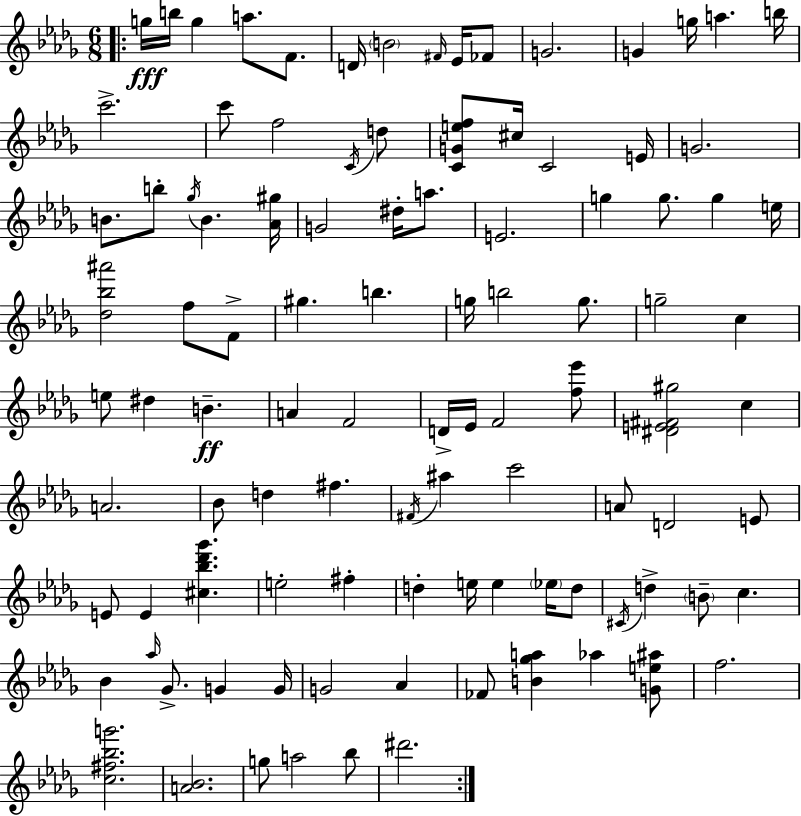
G5/s B5/s G5/q A5/e. F4/e. D4/s B4/h {F#4/s} Eb4/s Fb4/e G4/h. G4/q G5/s A5/q. B5/s C6/h. C6/e F5/h {C4/s} D5/e [C4,G4,E5,F5]/e C#5/s C4/h E4/s G4/h. B4/e. B5/e {Gb5/s} B4/q. [Ab4,G#5]/s G4/h D#5/s A5/e. E4/h. G5/q G5/e. G5/q E5/s [Db5,Bb5,A#6]/h F5/e F4/e G#5/q. B5/q. G5/s B5/h G5/e. G5/h C5/q E5/e D#5/q B4/q. A4/q F4/h D4/s Eb4/s F4/h [F5,Eb6]/e [D#4,E4,F#4,G#5]/h C5/q A4/h. Bb4/e D5/q F#5/q. {F#4/s} A#5/q C6/h A4/e D4/h E4/e E4/e E4/q [C#5,Bb5,Db6,Gb6]/q. E5/h F#5/q D5/q E5/s E5/q Eb5/s D5/e {C#4/s} D5/q B4/e C5/q. Bb4/q {Ab5/s} Gb4/e. G4/q G4/s G4/h Ab4/q Fb4/e [B4,Gb5,A5]/q Ab5/q [G4,E5,A#5]/e F5/h. [C5,F#5,Bb5,G6]/h. [A4,Bb4]/h. G5/e A5/h Bb5/e D#6/h.